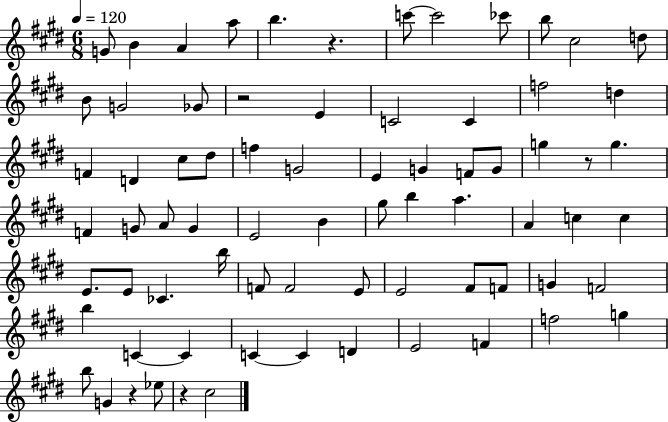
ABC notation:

X:1
T:
M:6/8
L:1/8
Q:1/4=120
K:E
=G B2 A2 a | b3 z3 | =c'- =c'4 _c' | b c4 =d |
B =G4 _G | z4 E2 | =C4 =C2 | =f4 =d2 |
=F2 =D2 c ^d | =f2 =G4 | E2 =G2 =F =G | =g2 z =g3 |
=F2 =G A =G2 | E4 B2 | g b2 a3 | A2 =c2 =c2 |
E3/2 E _C3 b/2 | =F =F4 E | E4 F =F | =G2 =F4 |
b2 =C2- =C2 | =C2- =C2 =D2 | E4 =F2 | =f4 =g2 |
b =G2 z2 _e | z2 c4 |]